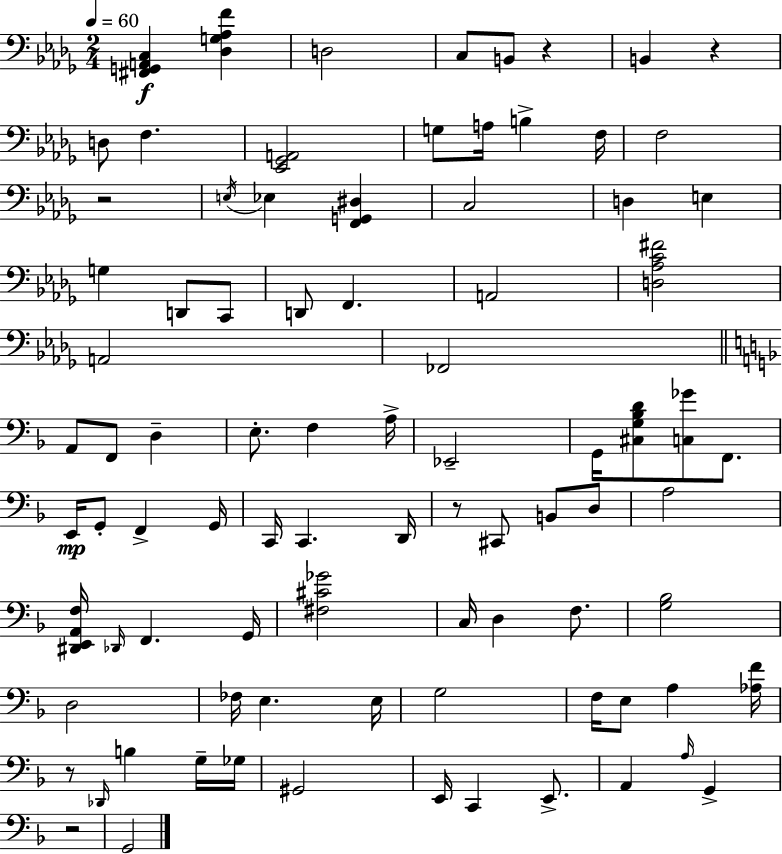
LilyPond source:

{
  \clef bass
  \numericTimeSignature
  \time 2/4
  \key bes \minor
  \tempo 4 = 60
  <fis, g, a, c>4\f <des g aes f'>4 | d2 | c8 b,8 r4 | b,4 r4 | \break d8 f4. | <ees, ges, a,>2 | g8 a16 b4-> f16 | f2 | \break r2 | \acciaccatura { e16 } ees4 <f, g, dis>4 | c2 | d4 e4 | \break g4 d,8 c,8 | d,8 f,4. | a,2 | <d aes c' fis'>2 | \break a,2 | fes,2 | \bar "||" \break \key f \major a,8 f,8 d4-- | e8.-. f4 a16-> | ees,2-- | g,16 <cis g bes d'>8 <c ges'>8 f,8. | \break e,16\mp g,8-. f,4-> g,16 | c,16 c,4. d,16 | r8 cis,8 b,8 d8 | a2 | \break <dis, e, a, f>16 \grace { des,16 } f,4. g,16 | <fis cis' ges'>2 | c16 d4 f8. | <g bes>2 | \break d2 | fes16 e4. e16 | g2 | f16 e8 a4 <aes f'>16 | \break r8 \grace { des,16 } b4 g16-- ges16 | gis,2 | e,16 c,4 e,8.-> | a,4 \grace { a16 } g,4-> | \break r2 | g,2 | \bar "|."
}